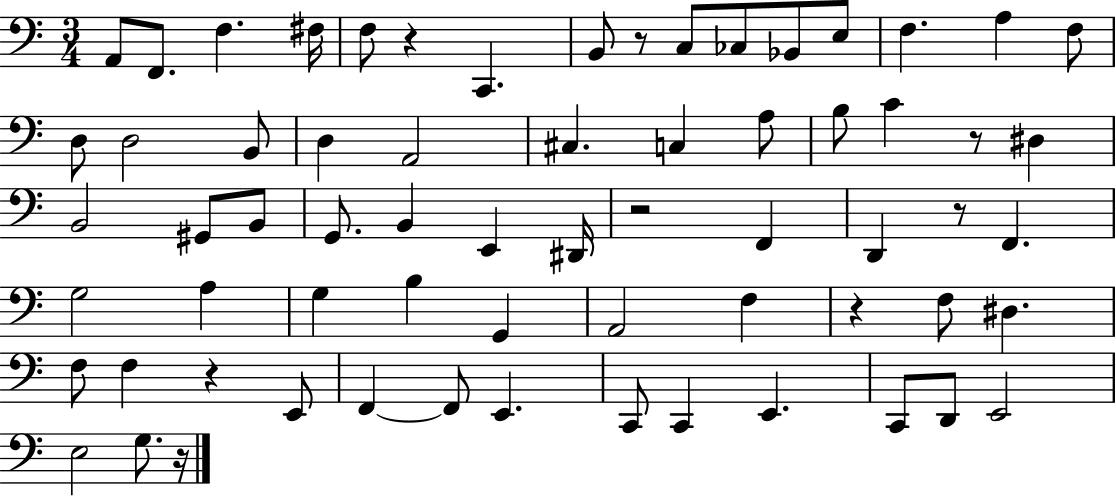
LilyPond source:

{
  \clef bass
  \numericTimeSignature
  \time 3/4
  \key c \major
  a,8 f,8. f4. fis16 | f8 r4 c,4. | b,8 r8 c8 ces8 bes,8 e8 | f4. a4 f8 | \break d8 d2 b,8 | d4 a,2 | cis4. c4 a8 | b8 c'4 r8 dis4 | \break b,2 gis,8 b,8 | g,8. b,4 e,4 dis,16 | r2 f,4 | d,4 r8 f,4. | \break g2 a4 | g4 b4 g,4 | a,2 f4 | r4 f8 dis4. | \break f8 f4 r4 e,8 | f,4~ f,8 e,4. | c,8 c,4 e,4. | c,8 d,8 e,2 | \break e2 g8. r16 | \bar "|."
}